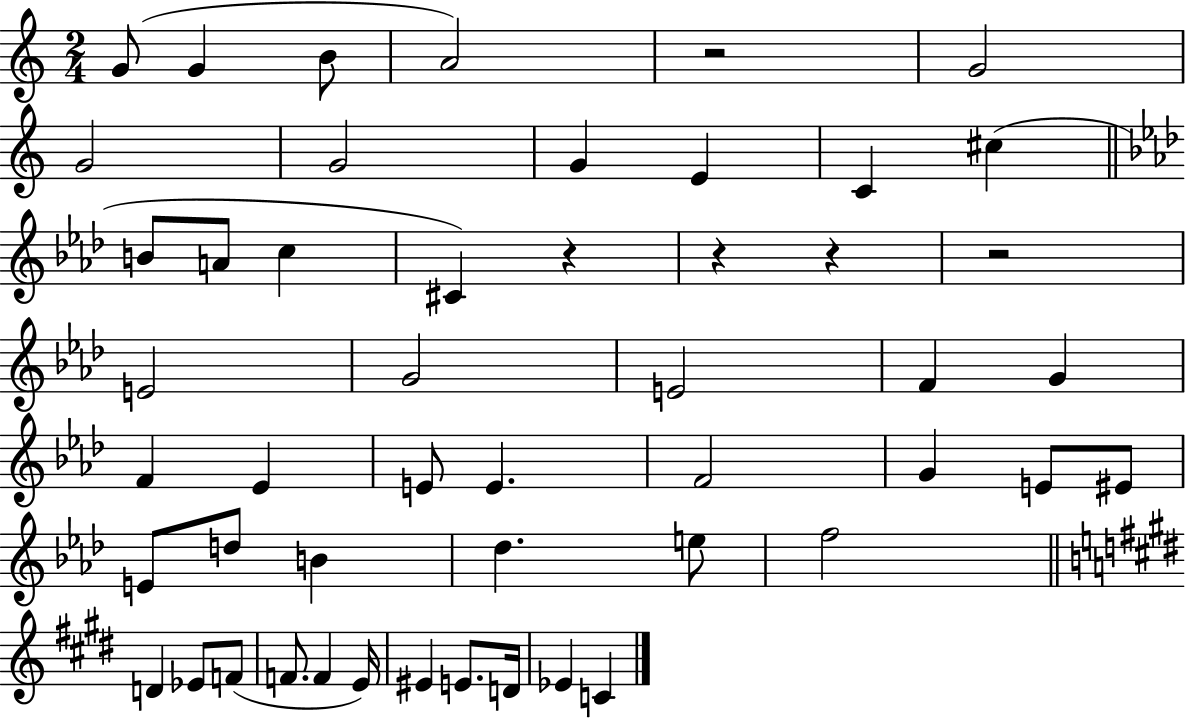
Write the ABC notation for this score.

X:1
T:
M:2/4
L:1/8
K:C
(G G2 B | A4) | z4 | G4 |
G4 | G4 | G2 E2 | C2 (^c2 ||
K:Ab
=B =A c2 | ^C2) z2 | z2 z2 | z4 |
=E4 | G4 | =E4 | F2 G2 |
F2 E2 | =E =E3 | F4 | G2 =E ^E |
=E =d =B2 | d3 =e | f4 ||
K:E
=D2 _E (=F | =F3/2 =F2 E/2) | ^E2 =E3/2 =D/2 | _E2 =C2 |]